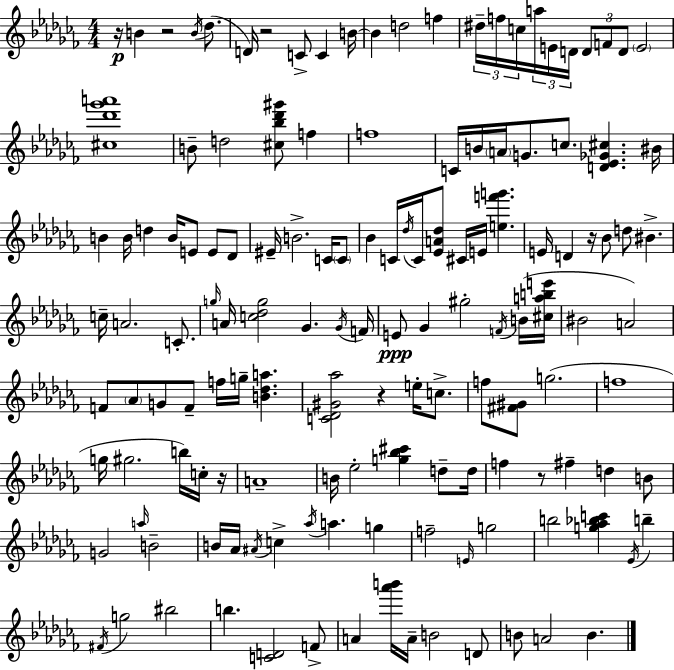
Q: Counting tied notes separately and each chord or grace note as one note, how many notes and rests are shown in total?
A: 140